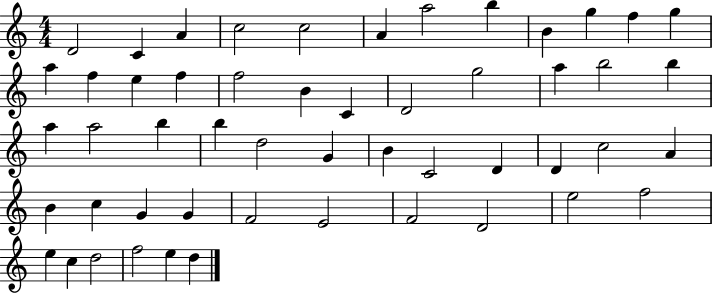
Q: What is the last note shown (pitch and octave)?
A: D5